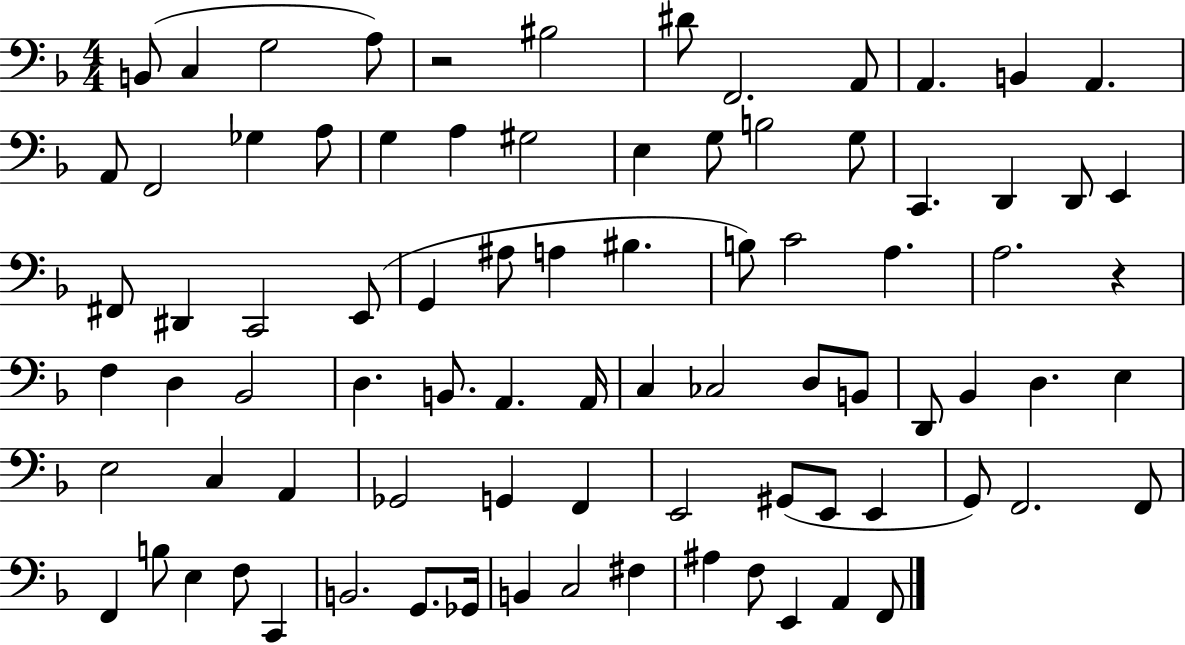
B2/e C3/q G3/h A3/e R/h B#3/h D#4/e F2/h. A2/e A2/q. B2/q A2/q. A2/e F2/h Gb3/q A3/e G3/q A3/q G#3/h E3/q G3/e B3/h G3/e C2/q. D2/q D2/e E2/q F#2/e D#2/q C2/h E2/e G2/q A#3/e A3/q B#3/q. B3/e C4/h A3/q. A3/h. R/q F3/q D3/q Bb2/h D3/q. B2/e. A2/q. A2/s C3/q Cb3/h D3/e B2/e D2/e Bb2/q D3/q. E3/q E3/h C3/q A2/q Gb2/h G2/q F2/q E2/h G#2/e E2/e E2/q G2/e F2/h. F2/e F2/q B3/e E3/q F3/e C2/q B2/h. G2/e. Gb2/s B2/q C3/h F#3/q A#3/q F3/e E2/q A2/q F2/e